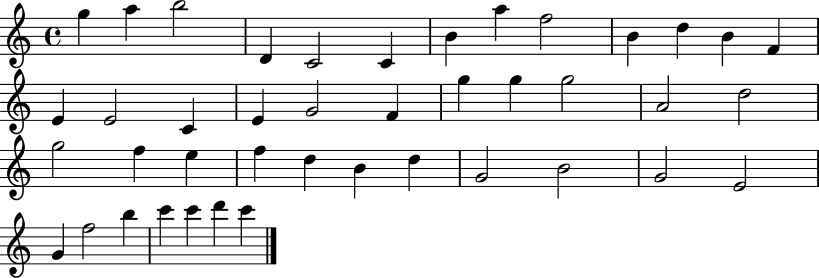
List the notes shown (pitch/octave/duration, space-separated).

G5/q A5/q B5/h D4/q C4/h C4/q B4/q A5/q F5/h B4/q D5/q B4/q F4/q E4/q E4/h C4/q E4/q G4/h F4/q G5/q G5/q G5/h A4/h D5/h G5/h F5/q E5/q F5/q D5/q B4/q D5/q G4/h B4/h G4/h E4/h G4/q F5/h B5/q C6/q C6/q D6/q C6/q